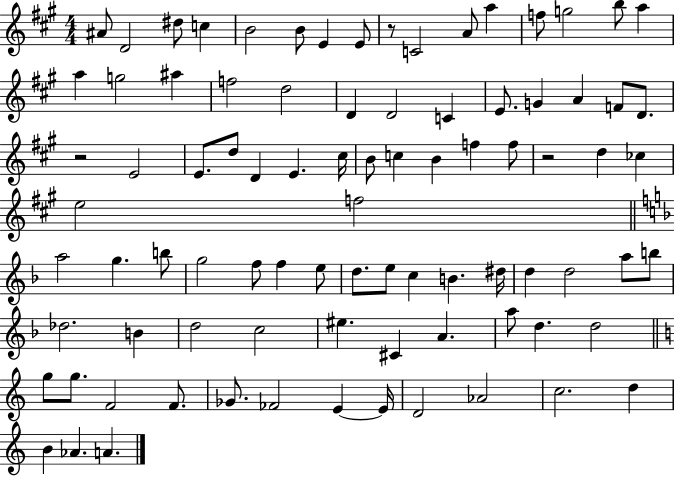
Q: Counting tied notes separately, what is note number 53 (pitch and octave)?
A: C5